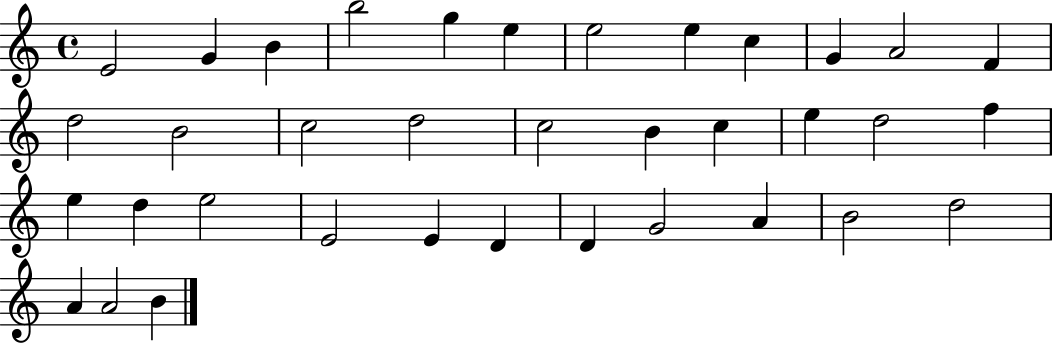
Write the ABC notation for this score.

X:1
T:
M:C
L:1/8
K:C
E4 G2 B2 | b4 g2 e2 | e4 e2 c2 | G2 A4 F2 |
d4 B4 | c4 d4 | c4 B2 c2 | e2 d4 f2 |
e2 d2 e4 | E4 E2 D2 | D2 G4 A2 | B4 d4 |
A2 A4 B2 |]